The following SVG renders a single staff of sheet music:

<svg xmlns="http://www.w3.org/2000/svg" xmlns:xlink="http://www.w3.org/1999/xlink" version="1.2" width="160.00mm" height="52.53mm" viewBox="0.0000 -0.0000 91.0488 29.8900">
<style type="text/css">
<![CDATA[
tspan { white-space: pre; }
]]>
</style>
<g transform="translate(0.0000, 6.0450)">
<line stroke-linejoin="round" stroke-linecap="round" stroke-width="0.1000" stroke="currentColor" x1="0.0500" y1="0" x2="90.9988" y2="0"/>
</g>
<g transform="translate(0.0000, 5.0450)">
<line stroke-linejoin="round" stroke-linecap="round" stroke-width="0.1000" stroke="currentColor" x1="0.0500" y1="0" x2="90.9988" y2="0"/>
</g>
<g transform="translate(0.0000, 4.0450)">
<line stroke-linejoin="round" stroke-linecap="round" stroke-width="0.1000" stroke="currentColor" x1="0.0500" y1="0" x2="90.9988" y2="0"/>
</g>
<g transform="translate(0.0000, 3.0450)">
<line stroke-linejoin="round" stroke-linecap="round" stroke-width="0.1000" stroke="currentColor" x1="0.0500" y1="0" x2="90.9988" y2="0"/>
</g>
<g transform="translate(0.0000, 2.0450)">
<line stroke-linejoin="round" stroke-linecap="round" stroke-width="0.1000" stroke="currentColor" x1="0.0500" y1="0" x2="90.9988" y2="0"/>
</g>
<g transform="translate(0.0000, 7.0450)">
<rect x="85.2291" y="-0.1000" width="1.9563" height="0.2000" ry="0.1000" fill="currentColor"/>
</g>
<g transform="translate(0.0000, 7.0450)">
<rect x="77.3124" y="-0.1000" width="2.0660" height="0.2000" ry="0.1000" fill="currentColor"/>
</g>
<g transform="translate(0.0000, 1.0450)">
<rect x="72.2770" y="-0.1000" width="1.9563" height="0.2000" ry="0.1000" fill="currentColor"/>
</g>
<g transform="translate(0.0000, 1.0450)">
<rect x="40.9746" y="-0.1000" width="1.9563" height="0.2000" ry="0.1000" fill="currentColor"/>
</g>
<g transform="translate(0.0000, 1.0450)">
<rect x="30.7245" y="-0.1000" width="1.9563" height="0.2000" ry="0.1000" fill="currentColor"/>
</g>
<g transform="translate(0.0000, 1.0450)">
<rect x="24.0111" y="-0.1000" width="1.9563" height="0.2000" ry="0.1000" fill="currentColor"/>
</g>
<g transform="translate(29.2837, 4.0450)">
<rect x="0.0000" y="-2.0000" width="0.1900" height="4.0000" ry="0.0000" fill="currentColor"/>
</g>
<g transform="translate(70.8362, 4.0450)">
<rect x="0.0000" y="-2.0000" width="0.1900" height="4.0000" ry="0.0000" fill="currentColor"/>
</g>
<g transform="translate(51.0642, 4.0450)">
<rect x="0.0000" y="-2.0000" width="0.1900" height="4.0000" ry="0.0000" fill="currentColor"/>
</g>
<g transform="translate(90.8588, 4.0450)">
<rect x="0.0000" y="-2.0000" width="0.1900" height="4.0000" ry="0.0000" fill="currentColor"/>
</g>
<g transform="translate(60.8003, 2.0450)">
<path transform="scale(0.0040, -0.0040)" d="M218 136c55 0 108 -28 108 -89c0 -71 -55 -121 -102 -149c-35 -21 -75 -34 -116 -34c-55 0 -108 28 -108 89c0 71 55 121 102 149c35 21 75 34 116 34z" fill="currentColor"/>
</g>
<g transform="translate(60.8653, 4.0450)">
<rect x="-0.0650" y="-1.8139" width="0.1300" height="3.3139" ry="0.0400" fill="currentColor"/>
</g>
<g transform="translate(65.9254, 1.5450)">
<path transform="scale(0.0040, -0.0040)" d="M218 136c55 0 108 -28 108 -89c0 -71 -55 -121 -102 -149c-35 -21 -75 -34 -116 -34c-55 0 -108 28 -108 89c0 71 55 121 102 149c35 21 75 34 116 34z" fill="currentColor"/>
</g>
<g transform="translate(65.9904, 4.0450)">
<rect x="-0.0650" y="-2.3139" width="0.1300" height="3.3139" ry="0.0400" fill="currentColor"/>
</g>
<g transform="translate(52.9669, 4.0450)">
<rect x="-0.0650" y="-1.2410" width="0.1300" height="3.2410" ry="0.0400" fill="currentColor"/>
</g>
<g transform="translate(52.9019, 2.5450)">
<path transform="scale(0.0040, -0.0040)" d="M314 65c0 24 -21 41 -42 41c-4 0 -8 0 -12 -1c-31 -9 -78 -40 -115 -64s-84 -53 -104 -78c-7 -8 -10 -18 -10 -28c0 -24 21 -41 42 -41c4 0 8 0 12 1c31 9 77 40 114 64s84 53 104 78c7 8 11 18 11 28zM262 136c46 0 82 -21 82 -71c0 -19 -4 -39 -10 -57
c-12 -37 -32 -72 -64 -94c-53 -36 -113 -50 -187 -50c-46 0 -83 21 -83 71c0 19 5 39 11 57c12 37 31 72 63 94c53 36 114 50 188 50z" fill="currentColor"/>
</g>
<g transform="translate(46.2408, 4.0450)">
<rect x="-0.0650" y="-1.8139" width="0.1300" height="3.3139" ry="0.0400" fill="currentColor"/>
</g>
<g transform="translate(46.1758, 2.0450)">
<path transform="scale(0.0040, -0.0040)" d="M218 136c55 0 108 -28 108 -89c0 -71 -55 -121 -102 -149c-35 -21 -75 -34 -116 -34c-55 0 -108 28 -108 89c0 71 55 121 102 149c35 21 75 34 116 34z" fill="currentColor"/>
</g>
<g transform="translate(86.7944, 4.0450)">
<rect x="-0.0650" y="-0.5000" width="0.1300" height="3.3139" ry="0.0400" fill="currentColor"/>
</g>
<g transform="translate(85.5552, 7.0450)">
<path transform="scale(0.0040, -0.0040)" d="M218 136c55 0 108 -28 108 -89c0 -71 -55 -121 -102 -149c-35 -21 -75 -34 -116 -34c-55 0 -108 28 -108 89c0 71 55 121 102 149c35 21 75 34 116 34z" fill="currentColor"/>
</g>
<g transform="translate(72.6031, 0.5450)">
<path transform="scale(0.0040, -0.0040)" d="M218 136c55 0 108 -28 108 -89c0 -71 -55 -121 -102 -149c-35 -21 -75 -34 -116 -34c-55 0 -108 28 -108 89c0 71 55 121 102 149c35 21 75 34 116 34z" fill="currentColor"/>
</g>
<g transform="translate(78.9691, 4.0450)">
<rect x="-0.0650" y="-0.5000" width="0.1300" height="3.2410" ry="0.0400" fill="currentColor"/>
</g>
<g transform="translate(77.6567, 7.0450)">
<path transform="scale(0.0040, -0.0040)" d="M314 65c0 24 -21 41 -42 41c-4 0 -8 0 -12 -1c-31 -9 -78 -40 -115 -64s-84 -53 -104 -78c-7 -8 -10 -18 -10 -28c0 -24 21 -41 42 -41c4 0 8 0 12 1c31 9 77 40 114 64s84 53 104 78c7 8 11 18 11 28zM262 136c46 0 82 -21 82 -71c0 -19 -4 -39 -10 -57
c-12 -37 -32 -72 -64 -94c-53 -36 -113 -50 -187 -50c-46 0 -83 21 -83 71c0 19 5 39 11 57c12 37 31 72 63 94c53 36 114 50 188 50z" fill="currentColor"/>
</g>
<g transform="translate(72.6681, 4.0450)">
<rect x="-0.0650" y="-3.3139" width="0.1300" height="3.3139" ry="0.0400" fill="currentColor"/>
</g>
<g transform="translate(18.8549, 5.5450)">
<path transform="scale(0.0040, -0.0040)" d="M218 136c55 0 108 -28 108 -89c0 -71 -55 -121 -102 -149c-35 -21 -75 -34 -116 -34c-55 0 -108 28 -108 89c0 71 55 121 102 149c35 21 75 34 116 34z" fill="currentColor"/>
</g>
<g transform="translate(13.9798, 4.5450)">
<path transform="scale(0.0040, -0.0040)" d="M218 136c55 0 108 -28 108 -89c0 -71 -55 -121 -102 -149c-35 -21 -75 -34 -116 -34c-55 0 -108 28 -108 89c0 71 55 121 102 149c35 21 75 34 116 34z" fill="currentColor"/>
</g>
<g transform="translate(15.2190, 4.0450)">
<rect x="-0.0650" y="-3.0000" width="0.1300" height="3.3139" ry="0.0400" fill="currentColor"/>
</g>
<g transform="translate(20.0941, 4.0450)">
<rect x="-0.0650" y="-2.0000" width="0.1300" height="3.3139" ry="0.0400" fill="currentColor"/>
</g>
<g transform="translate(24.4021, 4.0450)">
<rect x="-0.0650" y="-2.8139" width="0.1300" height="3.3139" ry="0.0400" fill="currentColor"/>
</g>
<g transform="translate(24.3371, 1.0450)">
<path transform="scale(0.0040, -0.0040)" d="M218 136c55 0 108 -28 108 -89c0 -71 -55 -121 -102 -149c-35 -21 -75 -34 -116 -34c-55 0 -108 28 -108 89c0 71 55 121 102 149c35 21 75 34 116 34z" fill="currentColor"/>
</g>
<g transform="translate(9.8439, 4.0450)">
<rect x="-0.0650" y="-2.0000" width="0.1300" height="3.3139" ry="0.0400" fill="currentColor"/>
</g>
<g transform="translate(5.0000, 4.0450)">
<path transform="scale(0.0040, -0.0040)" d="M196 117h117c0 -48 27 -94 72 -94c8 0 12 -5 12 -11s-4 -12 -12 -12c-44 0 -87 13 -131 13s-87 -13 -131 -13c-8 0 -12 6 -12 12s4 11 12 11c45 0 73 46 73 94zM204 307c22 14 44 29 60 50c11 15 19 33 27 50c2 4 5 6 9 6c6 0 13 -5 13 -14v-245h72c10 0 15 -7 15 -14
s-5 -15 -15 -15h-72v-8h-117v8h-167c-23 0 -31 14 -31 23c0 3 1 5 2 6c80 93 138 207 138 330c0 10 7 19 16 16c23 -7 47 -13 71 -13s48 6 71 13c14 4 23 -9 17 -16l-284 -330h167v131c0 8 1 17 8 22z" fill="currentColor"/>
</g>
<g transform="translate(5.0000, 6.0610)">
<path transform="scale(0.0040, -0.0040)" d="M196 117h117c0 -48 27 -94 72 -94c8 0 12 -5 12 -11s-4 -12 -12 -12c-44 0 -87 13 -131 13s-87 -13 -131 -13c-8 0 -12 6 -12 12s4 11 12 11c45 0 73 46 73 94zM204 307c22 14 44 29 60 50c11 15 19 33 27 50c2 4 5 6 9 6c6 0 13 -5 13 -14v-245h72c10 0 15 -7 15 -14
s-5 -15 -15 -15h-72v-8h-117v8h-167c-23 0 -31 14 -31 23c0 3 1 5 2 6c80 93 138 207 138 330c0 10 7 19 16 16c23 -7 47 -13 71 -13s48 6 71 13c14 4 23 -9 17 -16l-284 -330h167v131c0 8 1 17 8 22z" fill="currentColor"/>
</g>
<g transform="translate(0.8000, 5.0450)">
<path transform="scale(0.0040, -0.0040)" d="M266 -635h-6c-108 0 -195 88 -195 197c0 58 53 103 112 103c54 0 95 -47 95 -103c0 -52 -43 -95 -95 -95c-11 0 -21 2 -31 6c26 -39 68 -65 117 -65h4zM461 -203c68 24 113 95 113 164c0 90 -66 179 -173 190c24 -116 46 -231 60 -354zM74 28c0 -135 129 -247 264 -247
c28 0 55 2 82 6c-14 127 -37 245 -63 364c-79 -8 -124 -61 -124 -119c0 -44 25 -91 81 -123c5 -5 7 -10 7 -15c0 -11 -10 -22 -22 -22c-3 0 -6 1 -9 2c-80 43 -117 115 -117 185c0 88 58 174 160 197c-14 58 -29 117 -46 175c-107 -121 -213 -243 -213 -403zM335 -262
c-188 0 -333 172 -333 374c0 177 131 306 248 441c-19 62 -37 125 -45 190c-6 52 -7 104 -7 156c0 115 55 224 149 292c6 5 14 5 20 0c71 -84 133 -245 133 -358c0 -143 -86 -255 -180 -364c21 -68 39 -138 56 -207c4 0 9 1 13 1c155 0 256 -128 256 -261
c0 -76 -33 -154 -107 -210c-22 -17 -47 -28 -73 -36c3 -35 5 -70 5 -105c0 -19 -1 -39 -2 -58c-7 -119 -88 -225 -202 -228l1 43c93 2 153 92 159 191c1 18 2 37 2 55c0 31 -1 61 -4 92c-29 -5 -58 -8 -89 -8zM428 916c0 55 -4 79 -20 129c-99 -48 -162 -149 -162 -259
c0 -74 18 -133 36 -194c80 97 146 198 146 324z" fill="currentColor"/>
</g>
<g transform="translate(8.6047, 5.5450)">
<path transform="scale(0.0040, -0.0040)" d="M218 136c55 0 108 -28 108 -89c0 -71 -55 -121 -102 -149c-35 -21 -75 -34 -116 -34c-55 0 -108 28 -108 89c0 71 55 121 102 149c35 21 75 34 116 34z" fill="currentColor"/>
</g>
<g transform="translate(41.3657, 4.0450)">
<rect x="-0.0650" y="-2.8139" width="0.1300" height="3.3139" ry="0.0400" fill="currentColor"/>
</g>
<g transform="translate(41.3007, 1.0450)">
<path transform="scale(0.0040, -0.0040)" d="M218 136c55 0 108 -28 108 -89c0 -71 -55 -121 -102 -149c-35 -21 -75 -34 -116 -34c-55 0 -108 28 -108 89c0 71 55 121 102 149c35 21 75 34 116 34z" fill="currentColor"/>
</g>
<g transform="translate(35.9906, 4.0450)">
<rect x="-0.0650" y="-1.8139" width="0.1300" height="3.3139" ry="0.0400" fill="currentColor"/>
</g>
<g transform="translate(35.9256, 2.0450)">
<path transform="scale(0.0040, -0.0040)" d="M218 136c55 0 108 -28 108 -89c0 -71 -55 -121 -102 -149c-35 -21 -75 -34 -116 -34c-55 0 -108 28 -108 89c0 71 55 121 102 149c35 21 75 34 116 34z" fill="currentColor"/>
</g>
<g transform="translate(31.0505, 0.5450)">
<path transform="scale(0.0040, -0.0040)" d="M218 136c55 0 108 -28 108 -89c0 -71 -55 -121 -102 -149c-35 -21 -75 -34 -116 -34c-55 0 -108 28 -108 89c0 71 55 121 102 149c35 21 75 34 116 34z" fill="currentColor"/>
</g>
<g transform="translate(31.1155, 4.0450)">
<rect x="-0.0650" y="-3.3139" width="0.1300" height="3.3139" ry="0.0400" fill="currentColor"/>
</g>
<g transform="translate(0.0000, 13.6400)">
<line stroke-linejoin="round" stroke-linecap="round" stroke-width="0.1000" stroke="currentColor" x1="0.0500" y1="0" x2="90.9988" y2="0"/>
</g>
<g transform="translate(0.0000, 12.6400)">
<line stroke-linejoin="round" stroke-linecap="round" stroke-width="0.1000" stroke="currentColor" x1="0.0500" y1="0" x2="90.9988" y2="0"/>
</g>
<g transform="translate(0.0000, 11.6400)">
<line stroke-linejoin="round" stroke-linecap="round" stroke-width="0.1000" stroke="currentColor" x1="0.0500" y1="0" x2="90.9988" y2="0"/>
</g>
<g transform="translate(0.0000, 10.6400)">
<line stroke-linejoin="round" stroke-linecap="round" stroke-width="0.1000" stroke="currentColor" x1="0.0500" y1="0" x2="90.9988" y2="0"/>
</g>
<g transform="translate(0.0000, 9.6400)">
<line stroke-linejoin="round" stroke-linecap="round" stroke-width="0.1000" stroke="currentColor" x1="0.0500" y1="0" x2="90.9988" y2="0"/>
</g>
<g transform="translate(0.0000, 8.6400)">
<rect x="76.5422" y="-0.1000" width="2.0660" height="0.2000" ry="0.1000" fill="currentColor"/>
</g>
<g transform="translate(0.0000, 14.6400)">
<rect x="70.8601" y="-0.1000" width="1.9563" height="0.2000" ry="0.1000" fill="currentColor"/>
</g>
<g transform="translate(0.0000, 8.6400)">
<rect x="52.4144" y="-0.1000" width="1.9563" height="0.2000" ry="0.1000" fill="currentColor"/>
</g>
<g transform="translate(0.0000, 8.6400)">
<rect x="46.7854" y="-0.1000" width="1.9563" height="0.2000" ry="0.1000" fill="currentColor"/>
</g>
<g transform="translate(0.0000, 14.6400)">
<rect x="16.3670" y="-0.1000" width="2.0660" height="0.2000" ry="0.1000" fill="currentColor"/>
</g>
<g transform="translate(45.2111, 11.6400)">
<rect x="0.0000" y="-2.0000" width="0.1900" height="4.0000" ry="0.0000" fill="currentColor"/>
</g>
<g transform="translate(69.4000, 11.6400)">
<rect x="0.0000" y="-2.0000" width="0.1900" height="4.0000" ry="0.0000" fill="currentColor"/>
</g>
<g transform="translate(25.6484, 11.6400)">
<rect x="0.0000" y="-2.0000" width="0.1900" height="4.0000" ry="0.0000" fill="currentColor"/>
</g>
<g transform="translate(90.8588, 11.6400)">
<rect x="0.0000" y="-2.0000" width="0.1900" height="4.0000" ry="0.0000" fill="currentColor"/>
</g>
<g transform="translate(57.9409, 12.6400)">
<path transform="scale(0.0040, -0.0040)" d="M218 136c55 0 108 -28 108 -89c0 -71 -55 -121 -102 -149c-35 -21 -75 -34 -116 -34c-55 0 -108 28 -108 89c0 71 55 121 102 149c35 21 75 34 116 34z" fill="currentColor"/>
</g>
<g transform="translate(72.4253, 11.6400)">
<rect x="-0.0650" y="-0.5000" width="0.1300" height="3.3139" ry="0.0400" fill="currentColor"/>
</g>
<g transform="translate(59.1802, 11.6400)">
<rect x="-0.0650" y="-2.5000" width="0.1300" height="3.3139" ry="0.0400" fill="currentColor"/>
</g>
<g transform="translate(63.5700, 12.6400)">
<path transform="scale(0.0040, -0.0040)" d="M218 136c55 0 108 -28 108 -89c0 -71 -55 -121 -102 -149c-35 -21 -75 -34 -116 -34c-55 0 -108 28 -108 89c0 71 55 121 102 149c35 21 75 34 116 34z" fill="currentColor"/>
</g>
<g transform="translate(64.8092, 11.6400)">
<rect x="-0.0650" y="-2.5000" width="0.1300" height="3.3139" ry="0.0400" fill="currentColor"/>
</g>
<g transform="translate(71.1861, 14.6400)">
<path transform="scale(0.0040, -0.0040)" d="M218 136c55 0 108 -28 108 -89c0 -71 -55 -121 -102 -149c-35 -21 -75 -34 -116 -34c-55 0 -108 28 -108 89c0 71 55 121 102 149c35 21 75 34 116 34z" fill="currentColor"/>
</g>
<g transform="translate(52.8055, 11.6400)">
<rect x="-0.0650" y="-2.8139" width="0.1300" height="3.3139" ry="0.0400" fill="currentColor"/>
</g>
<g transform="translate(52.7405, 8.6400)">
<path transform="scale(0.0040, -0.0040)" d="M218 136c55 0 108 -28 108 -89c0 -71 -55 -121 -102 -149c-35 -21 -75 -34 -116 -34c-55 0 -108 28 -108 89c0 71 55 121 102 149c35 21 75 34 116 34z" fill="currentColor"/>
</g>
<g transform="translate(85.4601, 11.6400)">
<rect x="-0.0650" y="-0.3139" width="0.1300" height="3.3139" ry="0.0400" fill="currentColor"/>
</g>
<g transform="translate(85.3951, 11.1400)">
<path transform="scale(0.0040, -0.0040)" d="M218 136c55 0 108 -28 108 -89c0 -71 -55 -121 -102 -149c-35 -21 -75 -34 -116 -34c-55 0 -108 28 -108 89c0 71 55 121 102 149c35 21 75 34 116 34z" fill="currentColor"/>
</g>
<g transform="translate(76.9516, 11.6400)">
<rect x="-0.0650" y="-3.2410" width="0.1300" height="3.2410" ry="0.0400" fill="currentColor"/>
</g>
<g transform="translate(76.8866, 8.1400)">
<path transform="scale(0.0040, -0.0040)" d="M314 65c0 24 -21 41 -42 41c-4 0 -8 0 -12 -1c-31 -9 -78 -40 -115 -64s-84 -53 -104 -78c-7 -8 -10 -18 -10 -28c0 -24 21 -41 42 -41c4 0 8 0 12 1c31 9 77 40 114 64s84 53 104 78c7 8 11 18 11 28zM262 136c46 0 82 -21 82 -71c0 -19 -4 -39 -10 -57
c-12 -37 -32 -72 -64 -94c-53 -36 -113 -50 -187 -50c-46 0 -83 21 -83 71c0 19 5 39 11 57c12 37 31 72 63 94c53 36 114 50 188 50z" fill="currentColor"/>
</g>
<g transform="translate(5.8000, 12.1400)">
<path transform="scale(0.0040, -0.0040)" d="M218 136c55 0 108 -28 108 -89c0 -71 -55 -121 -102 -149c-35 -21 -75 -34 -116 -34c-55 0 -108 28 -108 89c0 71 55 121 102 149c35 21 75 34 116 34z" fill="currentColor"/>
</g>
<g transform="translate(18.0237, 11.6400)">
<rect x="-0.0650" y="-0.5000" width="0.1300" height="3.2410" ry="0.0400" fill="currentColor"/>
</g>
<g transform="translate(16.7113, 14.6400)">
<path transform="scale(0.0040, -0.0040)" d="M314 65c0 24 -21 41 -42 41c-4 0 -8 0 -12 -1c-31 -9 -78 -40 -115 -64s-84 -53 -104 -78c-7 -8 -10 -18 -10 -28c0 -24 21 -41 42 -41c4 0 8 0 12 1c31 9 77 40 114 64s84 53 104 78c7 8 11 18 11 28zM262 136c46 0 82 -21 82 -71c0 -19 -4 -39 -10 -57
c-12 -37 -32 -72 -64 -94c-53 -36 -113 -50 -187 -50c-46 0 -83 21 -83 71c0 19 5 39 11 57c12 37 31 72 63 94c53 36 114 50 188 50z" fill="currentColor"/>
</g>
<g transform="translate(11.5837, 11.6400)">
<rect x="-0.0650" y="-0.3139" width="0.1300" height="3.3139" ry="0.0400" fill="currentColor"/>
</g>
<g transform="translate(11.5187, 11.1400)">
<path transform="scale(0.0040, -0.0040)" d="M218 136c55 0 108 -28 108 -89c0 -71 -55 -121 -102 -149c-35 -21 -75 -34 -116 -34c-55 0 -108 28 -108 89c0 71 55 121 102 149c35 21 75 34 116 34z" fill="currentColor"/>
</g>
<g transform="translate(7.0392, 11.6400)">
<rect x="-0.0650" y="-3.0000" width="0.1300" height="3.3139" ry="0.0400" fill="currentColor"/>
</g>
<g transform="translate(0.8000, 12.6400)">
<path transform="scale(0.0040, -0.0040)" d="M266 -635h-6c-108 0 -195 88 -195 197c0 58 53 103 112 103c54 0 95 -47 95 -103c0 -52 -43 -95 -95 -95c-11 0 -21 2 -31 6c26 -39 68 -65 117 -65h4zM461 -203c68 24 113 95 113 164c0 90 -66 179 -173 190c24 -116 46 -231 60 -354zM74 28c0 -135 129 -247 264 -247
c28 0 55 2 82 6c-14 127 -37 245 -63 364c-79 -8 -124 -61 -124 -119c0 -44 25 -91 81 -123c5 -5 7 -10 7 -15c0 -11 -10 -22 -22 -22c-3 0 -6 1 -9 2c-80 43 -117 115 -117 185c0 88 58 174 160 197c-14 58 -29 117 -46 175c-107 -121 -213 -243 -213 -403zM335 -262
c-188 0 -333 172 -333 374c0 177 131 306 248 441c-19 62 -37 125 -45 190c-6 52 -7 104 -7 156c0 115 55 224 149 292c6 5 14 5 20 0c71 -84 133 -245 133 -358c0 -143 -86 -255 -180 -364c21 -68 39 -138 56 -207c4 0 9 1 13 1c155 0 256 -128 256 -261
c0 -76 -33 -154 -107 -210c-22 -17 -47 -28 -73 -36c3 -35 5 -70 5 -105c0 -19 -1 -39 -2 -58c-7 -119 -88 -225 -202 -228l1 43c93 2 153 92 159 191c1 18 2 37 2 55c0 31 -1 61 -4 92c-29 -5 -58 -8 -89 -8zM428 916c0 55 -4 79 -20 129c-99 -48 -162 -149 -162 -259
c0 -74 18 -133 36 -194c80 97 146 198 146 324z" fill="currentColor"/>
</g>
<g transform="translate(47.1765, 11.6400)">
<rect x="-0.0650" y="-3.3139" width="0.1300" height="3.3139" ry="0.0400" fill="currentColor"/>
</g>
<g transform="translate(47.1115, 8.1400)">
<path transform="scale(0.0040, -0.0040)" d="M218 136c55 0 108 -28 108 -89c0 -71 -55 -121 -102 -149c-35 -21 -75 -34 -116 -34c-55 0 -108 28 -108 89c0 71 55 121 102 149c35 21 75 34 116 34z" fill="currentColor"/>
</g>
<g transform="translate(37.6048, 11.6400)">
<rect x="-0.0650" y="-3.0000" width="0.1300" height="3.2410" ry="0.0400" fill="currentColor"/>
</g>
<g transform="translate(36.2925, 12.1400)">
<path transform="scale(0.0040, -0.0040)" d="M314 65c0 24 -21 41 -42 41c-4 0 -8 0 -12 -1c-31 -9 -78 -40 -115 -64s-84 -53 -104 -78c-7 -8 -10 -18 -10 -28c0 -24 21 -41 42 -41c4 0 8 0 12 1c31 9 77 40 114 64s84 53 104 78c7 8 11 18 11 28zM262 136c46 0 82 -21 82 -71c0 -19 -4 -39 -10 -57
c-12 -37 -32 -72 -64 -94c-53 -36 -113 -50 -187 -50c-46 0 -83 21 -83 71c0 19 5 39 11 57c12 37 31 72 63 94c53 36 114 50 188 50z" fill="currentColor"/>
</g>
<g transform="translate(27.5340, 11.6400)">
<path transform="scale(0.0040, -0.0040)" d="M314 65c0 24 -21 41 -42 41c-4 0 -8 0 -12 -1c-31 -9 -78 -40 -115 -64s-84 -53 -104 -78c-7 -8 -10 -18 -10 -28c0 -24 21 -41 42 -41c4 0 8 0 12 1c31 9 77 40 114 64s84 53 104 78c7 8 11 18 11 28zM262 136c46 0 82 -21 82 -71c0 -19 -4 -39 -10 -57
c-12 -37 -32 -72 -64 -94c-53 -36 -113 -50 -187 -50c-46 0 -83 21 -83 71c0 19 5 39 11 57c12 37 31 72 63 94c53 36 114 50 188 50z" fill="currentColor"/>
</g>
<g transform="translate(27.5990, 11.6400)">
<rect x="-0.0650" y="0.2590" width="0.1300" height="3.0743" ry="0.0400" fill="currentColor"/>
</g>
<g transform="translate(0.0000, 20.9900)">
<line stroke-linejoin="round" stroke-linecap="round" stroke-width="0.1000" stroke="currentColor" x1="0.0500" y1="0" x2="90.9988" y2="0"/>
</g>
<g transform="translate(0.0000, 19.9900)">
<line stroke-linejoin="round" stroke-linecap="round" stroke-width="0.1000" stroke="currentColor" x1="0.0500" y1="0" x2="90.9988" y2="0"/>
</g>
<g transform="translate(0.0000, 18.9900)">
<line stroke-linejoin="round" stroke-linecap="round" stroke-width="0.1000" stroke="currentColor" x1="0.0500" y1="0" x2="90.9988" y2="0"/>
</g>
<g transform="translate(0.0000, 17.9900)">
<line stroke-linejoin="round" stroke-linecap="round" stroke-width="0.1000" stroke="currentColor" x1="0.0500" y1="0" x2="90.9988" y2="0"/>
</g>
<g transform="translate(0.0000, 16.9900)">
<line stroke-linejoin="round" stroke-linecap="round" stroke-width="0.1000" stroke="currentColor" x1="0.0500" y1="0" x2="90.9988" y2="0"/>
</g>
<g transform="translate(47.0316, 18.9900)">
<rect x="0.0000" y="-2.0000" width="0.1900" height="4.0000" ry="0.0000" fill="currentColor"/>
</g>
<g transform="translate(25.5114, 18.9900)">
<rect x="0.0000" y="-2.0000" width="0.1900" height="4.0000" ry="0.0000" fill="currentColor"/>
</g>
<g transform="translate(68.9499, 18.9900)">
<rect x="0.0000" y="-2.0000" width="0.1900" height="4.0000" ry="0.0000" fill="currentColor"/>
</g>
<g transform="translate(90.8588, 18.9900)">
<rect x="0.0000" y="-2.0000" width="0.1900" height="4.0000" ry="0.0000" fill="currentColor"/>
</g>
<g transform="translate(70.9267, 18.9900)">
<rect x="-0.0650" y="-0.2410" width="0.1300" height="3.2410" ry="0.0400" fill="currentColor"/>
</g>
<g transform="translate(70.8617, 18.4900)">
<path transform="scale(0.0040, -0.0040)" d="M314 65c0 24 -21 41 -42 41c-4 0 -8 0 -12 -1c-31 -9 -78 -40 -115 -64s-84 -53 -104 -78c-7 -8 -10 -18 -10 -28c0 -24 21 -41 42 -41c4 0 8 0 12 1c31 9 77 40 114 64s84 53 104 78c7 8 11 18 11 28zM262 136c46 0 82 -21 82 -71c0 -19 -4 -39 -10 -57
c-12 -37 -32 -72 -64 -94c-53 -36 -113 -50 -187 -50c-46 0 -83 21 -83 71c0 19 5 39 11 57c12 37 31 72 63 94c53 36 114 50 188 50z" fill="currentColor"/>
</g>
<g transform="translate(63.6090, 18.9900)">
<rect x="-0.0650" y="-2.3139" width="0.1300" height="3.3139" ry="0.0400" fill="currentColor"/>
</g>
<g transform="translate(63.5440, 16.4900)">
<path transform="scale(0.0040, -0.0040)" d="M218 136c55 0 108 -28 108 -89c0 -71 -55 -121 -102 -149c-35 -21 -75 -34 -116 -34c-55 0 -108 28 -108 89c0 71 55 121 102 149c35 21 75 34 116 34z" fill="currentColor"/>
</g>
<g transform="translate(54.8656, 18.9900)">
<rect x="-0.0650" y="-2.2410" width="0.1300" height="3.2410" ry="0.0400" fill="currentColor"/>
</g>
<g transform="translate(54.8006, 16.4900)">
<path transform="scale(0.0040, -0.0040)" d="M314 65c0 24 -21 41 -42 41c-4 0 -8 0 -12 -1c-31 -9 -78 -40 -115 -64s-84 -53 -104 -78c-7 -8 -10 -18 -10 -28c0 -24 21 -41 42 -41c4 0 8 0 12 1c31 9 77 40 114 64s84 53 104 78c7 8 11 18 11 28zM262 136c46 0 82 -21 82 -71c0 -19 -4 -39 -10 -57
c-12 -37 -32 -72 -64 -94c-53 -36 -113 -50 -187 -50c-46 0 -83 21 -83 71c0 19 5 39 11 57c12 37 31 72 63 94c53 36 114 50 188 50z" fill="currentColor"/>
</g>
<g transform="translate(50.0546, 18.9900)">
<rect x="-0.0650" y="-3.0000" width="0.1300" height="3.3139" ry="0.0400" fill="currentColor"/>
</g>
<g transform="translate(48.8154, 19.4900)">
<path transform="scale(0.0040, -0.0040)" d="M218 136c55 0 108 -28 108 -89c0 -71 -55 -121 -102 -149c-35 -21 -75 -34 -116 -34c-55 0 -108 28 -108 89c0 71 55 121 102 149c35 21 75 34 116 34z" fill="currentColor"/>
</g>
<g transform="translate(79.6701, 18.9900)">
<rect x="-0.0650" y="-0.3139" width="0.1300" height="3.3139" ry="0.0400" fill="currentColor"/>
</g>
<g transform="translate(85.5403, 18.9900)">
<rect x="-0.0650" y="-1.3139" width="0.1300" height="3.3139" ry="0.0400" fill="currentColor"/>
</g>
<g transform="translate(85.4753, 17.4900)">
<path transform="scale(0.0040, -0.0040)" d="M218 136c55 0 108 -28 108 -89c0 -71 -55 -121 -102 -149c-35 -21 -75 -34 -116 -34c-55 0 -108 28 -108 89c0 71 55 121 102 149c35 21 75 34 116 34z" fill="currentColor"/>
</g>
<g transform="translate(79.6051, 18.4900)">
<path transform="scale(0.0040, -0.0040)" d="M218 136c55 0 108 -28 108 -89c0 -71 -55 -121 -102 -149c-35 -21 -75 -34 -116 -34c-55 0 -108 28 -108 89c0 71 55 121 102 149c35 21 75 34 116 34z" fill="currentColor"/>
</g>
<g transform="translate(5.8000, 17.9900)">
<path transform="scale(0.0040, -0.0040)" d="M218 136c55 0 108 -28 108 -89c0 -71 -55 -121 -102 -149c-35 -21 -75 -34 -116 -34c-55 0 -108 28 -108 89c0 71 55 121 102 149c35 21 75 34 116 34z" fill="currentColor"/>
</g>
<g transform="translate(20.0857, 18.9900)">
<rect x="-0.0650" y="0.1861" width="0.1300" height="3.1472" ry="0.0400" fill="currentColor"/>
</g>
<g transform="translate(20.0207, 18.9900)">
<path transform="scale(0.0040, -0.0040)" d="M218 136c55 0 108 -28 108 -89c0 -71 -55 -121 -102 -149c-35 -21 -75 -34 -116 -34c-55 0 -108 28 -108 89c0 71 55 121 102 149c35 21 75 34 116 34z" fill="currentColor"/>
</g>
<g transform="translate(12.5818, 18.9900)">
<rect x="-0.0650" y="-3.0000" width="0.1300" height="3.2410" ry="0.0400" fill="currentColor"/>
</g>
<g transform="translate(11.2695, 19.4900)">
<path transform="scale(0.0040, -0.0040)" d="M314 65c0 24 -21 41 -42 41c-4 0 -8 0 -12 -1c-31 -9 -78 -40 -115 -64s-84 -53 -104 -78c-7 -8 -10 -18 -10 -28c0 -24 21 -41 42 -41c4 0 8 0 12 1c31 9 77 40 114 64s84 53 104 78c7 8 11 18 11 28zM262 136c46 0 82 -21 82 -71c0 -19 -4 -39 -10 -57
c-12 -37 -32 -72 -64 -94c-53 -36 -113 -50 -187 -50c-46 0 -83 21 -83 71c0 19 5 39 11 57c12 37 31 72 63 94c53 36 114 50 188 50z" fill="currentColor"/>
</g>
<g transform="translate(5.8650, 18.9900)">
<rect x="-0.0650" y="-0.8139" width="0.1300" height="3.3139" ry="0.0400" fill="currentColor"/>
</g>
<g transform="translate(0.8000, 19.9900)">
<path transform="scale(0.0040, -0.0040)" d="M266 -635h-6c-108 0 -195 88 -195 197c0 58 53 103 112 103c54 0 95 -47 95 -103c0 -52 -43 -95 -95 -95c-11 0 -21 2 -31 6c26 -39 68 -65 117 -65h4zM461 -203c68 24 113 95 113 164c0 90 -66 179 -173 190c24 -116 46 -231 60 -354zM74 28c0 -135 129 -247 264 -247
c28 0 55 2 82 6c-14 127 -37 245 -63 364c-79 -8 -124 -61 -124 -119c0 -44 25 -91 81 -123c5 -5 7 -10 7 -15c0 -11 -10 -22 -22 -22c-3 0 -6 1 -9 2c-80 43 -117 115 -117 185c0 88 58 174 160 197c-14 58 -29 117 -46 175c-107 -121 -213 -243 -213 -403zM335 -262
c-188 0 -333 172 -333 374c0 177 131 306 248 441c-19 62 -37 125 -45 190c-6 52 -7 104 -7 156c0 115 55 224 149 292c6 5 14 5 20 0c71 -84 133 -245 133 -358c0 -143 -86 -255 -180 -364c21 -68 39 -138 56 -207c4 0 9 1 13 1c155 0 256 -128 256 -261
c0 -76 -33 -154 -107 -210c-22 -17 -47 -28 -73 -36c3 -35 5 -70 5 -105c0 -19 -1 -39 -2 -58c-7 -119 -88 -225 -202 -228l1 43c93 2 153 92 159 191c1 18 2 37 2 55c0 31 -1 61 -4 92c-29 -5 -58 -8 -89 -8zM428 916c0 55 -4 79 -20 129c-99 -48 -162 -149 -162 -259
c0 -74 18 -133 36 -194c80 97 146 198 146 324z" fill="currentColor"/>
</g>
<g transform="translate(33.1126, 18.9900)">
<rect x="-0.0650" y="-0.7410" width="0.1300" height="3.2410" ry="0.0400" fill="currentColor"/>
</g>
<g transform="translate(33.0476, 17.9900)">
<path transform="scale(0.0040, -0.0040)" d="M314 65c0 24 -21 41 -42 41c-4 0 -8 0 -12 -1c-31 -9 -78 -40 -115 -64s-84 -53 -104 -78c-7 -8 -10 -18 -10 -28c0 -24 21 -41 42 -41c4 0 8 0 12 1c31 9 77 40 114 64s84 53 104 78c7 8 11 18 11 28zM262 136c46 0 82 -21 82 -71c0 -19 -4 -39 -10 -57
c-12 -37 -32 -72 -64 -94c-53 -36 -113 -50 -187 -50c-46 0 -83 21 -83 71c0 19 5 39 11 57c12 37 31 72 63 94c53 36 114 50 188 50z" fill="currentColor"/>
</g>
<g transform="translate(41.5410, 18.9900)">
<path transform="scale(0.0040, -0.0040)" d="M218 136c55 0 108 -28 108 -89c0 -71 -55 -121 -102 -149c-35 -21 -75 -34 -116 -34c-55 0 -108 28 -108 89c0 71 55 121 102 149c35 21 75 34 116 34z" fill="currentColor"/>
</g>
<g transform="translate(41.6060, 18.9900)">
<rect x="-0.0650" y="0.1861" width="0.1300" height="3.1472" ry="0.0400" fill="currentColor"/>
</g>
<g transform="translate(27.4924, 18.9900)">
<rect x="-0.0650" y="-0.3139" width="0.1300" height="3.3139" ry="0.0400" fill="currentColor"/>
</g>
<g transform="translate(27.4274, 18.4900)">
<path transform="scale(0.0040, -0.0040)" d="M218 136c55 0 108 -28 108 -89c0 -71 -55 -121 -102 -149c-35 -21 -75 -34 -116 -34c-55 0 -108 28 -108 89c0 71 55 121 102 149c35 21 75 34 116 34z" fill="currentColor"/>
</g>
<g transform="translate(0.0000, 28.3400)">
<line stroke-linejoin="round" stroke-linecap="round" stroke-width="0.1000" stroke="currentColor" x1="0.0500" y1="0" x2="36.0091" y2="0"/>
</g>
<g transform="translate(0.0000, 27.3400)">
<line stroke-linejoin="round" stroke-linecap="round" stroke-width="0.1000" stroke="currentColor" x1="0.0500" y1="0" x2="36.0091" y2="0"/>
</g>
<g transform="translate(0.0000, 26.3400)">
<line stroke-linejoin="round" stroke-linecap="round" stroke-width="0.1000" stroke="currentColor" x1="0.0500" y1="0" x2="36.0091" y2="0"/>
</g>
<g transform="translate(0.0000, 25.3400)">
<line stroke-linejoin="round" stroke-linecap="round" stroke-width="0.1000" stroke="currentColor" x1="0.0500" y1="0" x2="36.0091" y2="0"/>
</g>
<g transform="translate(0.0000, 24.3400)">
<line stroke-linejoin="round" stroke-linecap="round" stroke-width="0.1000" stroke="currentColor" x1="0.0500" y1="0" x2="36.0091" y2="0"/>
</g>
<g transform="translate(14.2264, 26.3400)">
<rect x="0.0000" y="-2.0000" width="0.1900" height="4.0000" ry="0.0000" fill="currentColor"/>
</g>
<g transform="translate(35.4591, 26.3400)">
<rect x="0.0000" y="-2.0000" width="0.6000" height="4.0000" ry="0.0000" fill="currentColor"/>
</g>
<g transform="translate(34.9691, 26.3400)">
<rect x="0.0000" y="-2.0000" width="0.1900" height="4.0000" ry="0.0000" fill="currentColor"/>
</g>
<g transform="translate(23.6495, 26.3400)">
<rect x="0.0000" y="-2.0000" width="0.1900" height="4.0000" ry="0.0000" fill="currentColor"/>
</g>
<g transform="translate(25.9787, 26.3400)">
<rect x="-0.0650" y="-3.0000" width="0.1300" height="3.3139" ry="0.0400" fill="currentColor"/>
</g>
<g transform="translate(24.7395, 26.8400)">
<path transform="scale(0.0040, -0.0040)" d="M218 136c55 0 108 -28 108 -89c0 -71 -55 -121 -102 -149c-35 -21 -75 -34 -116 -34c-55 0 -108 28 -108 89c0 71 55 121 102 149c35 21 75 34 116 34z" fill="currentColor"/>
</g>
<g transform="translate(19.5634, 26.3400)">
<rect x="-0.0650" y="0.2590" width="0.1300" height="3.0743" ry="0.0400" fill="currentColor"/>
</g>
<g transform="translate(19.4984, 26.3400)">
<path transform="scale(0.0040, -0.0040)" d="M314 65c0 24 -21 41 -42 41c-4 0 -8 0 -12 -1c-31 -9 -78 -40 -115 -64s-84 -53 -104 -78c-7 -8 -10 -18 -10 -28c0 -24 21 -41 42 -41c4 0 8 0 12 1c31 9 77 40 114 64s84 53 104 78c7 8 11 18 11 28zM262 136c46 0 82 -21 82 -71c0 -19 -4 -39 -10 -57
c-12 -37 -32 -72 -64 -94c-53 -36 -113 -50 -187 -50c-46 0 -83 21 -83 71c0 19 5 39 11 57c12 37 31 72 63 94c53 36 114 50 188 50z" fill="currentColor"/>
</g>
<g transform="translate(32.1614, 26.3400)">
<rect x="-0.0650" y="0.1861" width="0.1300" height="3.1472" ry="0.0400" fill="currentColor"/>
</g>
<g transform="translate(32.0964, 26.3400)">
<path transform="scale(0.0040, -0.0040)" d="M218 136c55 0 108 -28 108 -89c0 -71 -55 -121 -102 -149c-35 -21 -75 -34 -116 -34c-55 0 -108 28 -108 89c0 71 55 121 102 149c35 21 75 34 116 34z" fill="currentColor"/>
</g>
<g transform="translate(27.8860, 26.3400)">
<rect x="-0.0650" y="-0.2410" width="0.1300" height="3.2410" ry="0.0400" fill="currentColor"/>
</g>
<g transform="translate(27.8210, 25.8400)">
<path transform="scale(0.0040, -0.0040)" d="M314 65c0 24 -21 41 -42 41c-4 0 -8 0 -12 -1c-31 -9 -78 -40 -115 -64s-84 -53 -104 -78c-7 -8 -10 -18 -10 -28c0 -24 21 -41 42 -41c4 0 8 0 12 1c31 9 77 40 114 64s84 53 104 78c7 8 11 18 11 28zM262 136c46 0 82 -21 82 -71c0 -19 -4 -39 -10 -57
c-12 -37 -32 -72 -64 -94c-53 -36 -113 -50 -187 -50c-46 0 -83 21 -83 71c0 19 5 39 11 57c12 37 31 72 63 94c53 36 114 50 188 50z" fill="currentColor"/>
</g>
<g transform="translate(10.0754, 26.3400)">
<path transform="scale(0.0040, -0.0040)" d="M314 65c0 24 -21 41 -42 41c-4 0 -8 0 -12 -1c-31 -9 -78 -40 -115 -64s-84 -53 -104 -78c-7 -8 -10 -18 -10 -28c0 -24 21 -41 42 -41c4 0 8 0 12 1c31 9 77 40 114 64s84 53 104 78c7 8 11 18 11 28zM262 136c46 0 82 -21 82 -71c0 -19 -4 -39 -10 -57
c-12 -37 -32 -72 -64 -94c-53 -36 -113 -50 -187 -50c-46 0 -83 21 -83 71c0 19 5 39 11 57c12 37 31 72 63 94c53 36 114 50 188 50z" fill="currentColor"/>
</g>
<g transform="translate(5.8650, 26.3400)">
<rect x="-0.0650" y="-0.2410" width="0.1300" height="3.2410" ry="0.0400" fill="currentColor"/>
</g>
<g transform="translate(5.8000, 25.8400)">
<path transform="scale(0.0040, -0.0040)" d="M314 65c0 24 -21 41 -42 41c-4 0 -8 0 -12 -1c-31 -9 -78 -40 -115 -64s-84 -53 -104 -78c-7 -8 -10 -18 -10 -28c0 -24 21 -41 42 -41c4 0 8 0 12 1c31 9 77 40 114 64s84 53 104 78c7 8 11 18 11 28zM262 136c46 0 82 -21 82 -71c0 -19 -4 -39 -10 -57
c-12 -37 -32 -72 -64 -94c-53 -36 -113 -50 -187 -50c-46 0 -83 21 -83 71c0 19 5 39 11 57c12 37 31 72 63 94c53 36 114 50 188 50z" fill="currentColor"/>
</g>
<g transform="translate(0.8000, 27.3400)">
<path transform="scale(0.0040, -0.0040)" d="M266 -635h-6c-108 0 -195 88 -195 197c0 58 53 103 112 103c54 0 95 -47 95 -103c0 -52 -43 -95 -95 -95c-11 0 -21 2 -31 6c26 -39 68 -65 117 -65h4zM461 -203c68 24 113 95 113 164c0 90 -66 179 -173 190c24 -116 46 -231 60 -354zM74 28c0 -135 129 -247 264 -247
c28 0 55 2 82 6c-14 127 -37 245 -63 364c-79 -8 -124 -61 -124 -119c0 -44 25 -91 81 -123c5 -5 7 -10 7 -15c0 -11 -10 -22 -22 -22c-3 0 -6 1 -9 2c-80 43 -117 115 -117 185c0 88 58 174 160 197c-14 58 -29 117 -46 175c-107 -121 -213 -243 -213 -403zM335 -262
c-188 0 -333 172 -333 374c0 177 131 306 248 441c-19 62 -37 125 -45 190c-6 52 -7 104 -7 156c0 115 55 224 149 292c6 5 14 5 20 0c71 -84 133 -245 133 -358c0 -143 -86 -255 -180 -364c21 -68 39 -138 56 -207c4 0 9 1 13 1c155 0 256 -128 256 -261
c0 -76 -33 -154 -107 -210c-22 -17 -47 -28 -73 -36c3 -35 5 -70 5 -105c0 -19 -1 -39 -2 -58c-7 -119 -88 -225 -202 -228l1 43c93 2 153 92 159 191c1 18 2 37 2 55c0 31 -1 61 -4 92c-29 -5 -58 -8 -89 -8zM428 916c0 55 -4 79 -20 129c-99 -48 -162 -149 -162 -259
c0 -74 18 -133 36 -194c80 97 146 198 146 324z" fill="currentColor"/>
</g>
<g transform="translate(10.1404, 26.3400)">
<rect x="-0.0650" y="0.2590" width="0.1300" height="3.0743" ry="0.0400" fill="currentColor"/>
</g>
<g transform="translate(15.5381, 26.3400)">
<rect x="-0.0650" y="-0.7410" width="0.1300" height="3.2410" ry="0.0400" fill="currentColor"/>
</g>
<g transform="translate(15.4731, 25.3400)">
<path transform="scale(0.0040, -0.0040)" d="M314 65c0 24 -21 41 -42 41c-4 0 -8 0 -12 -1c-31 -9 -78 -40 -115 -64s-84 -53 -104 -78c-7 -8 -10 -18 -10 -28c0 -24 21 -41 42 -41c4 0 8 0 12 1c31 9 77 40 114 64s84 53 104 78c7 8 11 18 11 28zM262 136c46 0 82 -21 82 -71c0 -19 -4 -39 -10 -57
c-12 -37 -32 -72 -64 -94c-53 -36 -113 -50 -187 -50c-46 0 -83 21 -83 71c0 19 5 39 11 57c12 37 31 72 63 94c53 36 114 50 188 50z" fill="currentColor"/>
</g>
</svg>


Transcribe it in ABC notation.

X:1
T:
M:4/4
L:1/8
K:C
F2 A2 F2 a2 | b2 f2 a2 f2 | e4 f2 g2 | b2 C4 C2 |
A2 c2 C4 | B4 A4 | b2 a2 G2 G2 | C2 b4 c2 |
d2 A4 B2 | c2 d4 B2 | A2 g4 g2 | c4 c2 e2 |
c4 B4 | d4 B4 | A2 c4 B2 |]